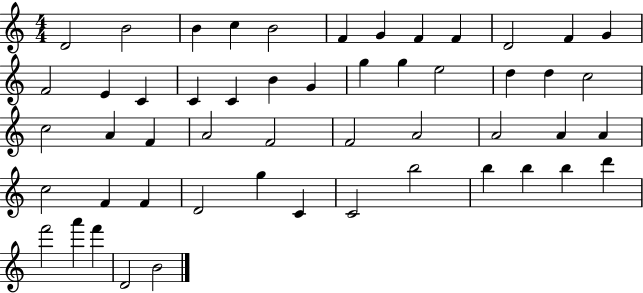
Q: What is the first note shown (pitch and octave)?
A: D4